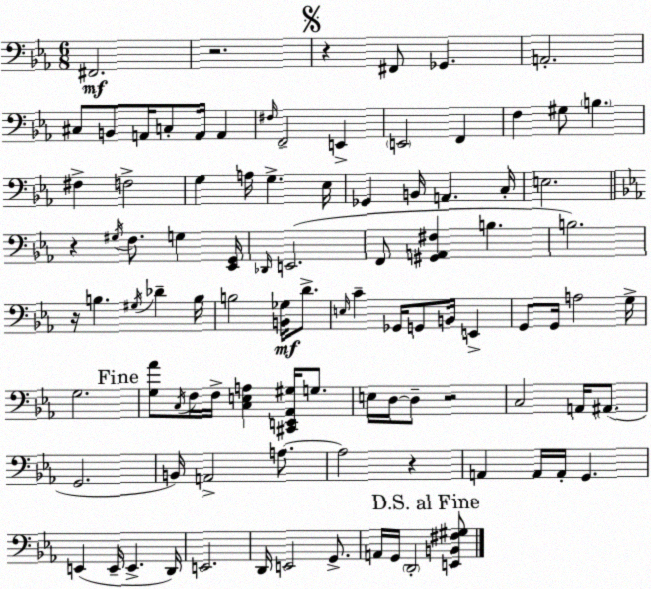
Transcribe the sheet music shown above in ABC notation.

X:1
T:
M:6/8
L:1/8
K:Eb clef=bass
!mf!^F,,6 | z6 !segno!| z2 ^F,, _G,,3 | .=A,,6 |
^C, =B,, =A,,/2 .=C, =A,,/2 =A,,2 | {^F,/2} !tenuto!=F,,4 !accent!=E,,2 | =E,,4 F,,2 | F,2 ^G, =B,3 |
!accent!^F,2 !accent!=F,4 | G,2 =A,/2 !accent!G,3 E,/2 | _G,,2 =B,,/2 =A,,3 .C,/2 | =E,6 ||
K:Eb clef=bass
z2 {/^G,/2} F,3/2 =G,2 [E,,=G,,]/2 | {_D,,/2} (=E,,6 | F,, [^G,,=A,,^F,]2 =B,3 | =B,6) |
z/2 =B,3 {/^G,/2} !tenuto!_D2 =B,/2 | =B,4 !mf![=B,,_G,]/2 !accent!D3/2 | {=E,/2} !tenuto!C2 _G,,/2 =G,, =B,,/2 !accent!=E,,2 | G,, G,,/2 =A,4 !accent!G,/2 |
G,6 "^Fine"| [G,A] {/C,/2} F,/2 !accent!F,/2 [C,=E,=A,]2 [^C,,=E,,_A,,^G,]/2 =G,3/2 | =E,/2 D,/2- !tenuto!D, z4 | C,4 =A,,/2 (^A,,3/2 |
G,,6 | =B,,/2) !accent!=A,,4 =A,3/2- | =A,4 z2 | =A,,2 =A,,/2 .=A,,/2 G,,3 |
(=E,,2 !tenuto!=E,,/2 !accent!=E,,3 D,,/2) | =E,,6 | D,,/2 =E,,4 !accent!G,,3/2 | =A,,/2 G,,/2 .D,,4 [=E,,=B,,^F,^G,] "^D.S. al Fine"|]